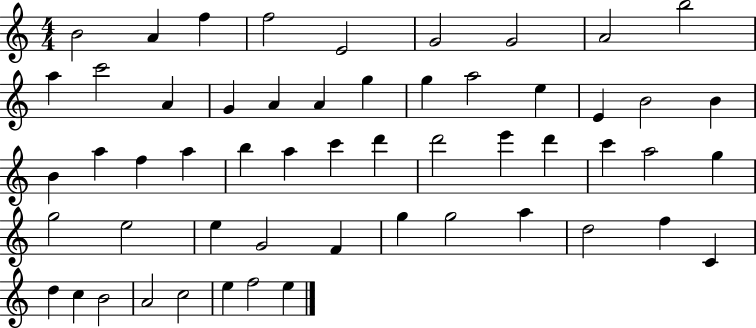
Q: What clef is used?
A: treble